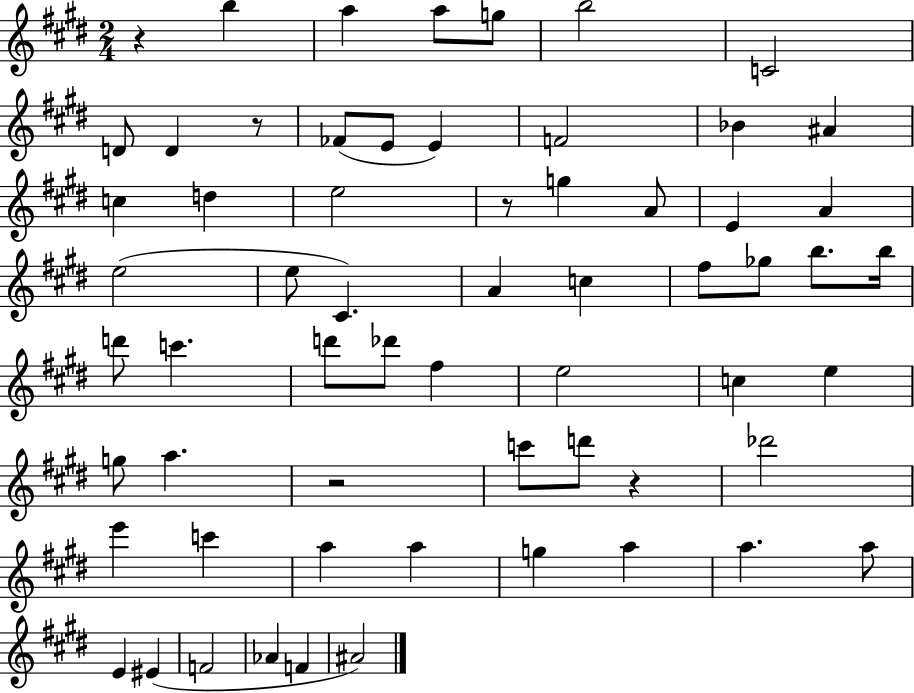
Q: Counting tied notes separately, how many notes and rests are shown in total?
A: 62